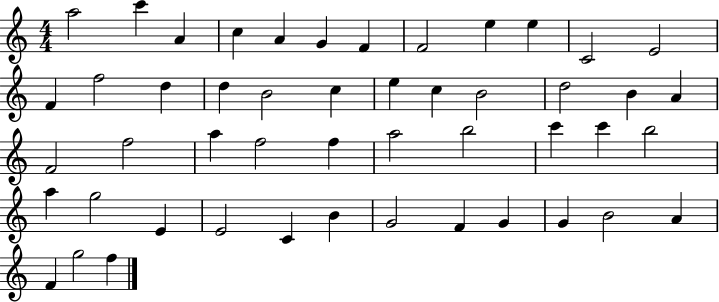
{
  \clef treble
  \numericTimeSignature
  \time 4/4
  \key c \major
  a''2 c'''4 a'4 | c''4 a'4 g'4 f'4 | f'2 e''4 e''4 | c'2 e'2 | \break f'4 f''2 d''4 | d''4 b'2 c''4 | e''4 c''4 b'2 | d''2 b'4 a'4 | \break f'2 f''2 | a''4 f''2 f''4 | a''2 b''2 | c'''4 c'''4 b''2 | \break a''4 g''2 e'4 | e'2 c'4 b'4 | g'2 f'4 g'4 | g'4 b'2 a'4 | \break f'4 g''2 f''4 | \bar "|."
}